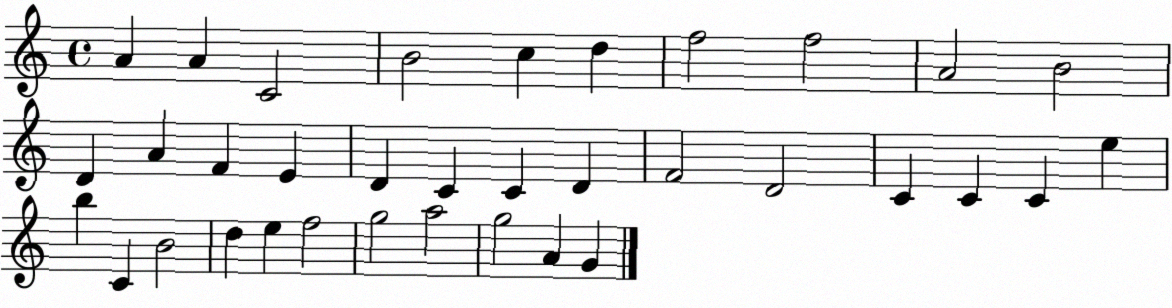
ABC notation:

X:1
T:
M:C
L:1/8
K:C
A2 A2 C4 | B4 c2 d2 | f4 f4 | A4 B4 |
D2 A2 F2 E2 | D2 C2 C2 D2 | F4 D4 | C2 C2 C2 e2 |
b2 C2 B4 | d2 e2 f4 | g4 a4 | g4 A2 G2 |]